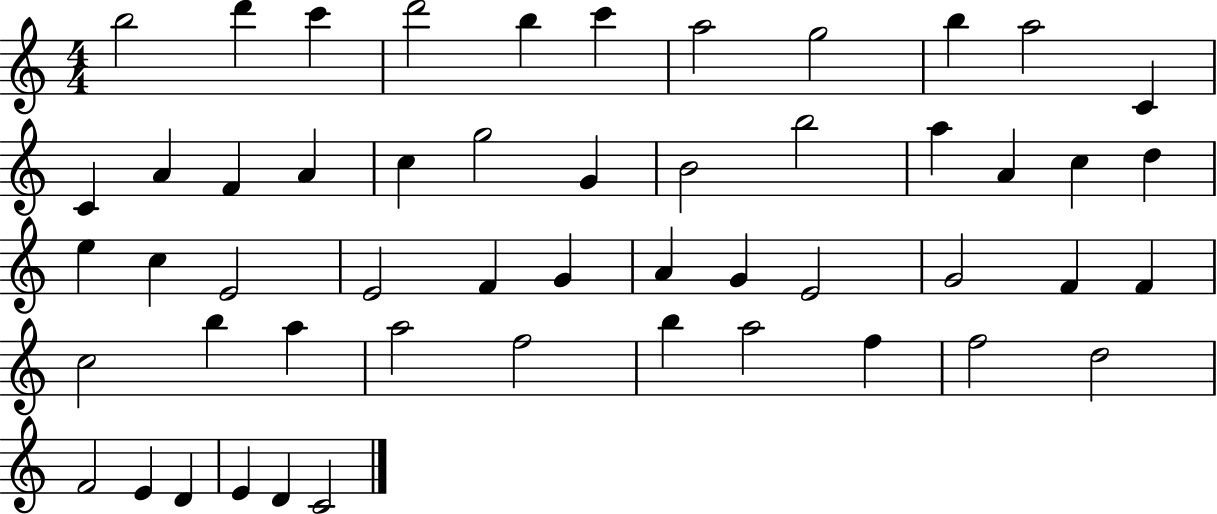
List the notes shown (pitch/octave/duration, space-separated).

B5/h D6/q C6/q D6/h B5/q C6/q A5/h G5/h B5/q A5/h C4/q C4/q A4/q F4/q A4/q C5/q G5/h G4/q B4/h B5/h A5/q A4/q C5/q D5/q E5/q C5/q E4/h E4/h F4/q G4/q A4/q G4/q E4/h G4/h F4/q F4/q C5/h B5/q A5/q A5/h F5/h B5/q A5/h F5/q F5/h D5/h F4/h E4/q D4/q E4/q D4/q C4/h